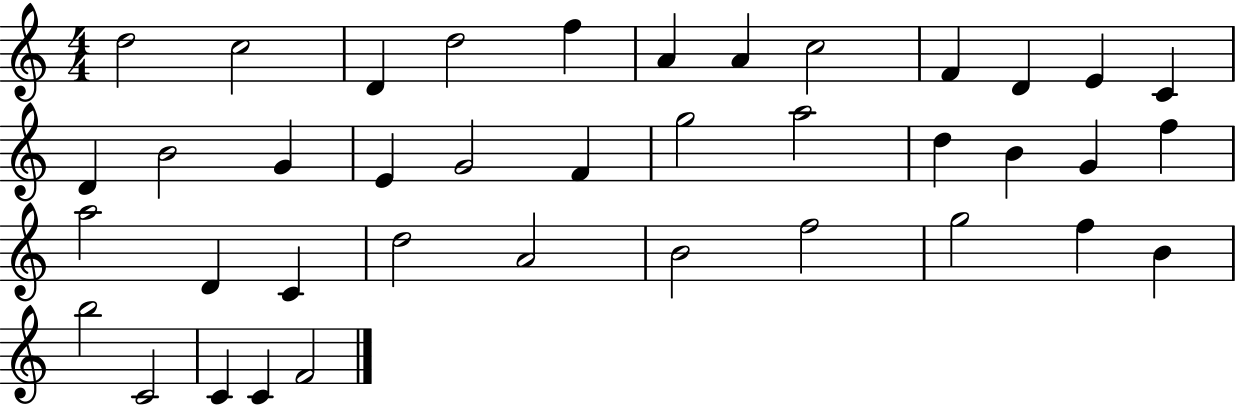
D5/h C5/h D4/q D5/h F5/q A4/q A4/q C5/h F4/q D4/q E4/q C4/q D4/q B4/h G4/q E4/q G4/h F4/q G5/h A5/h D5/q B4/q G4/q F5/q A5/h D4/q C4/q D5/h A4/h B4/h F5/h G5/h F5/q B4/q B5/h C4/h C4/q C4/q F4/h